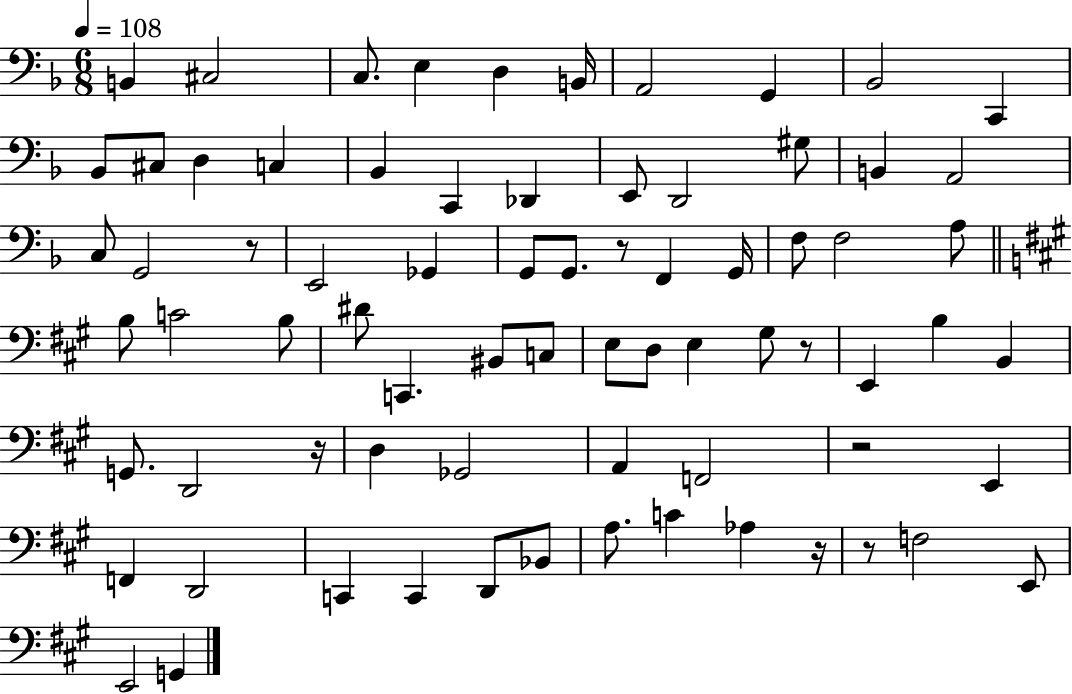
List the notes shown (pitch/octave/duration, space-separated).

B2/q C#3/h C3/e. E3/q D3/q B2/s A2/h G2/q Bb2/h C2/q Bb2/e C#3/e D3/q C3/q Bb2/q C2/q Db2/q E2/e D2/h G#3/e B2/q A2/h C3/e G2/h R/e E2/h Gb2/q G2/e G2/e. R/e F2/q G2/s F3/e F3/h A3/e B3/e C4/h B3/e D#4/e C2/q. B#2/e C3/e E3/e D3/e E3/q G#3/e R/e E2/q B3/q B2/q G2/e. D2/h R/s D3/q Gb2/h A2/q F2/h R/h E2/q F2/q D2/h C2/q C2/q D2/e Bb2/e A3/e. C4/q Ab3/q R/s R/e F3/h E2/e E2/h G2/q